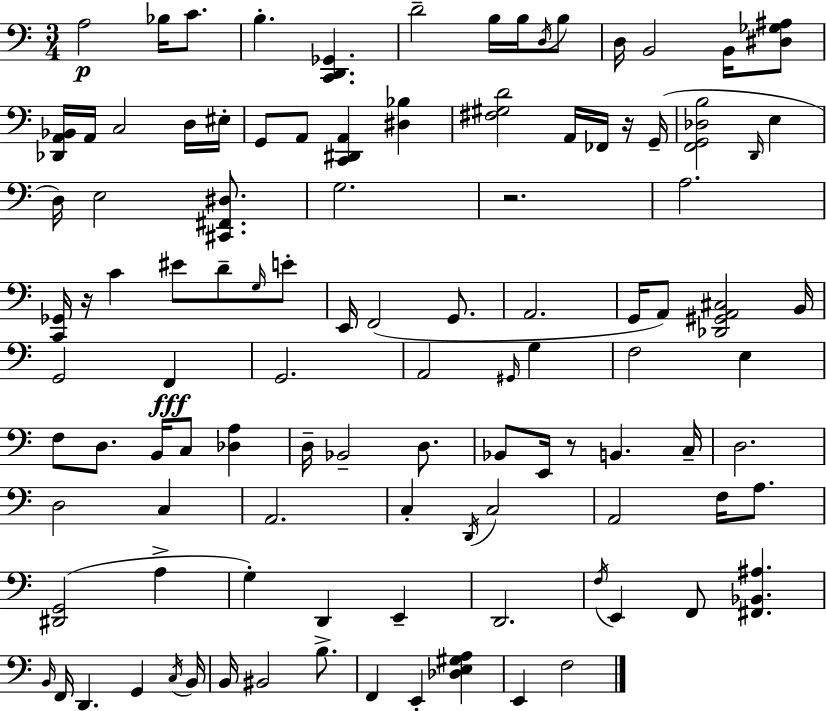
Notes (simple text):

A3/h Bb3/s C4/e. B3/q. [C2,D2,Gb2]/q. D4/h B3/s B3/s {D3/s} B3/e D3/s B2/h B2/s [D#3,Gb3,A#3]/e [Db2,A2,Bb2]/s A2/s C3/h D3/s E#3/s G2/e A2/e [C2,D#2,A2]/q [D#3,Bb3]/q [F#3,G#3,D4]/h A2/s Fb2/s R/s G2/s [F2,G2,Db3,B3]/h {D2/s} E3/q D3/s E3/h [C#2,F#2,D#3]/e. G3/h. R/h. A3/h. [C2,Gb2]/s R/s C4/q E#4/e D4/e {G3/s} E4/e E2/s F2/h G2/e. A2/h. G2/s A2/e [Db2,G#2,A2,C#3]/h B2/s G2/h F2/q G2/h. A2/h {G#2/s} G3/q F3/h E3/q F3/e D3/e. B2/s C3/e [Db3,A3]/q D3/s Bb2/h D3/e. Bb2/e E2/s R/e B2/q. C3/s D3/h. D3/h C3/q A2/h. C3/q {D2/s} C3/h A2/h F3/s A3/e. [D#2,G2]/h A3/q G3/q D2/q E2/q D2/h. {F3/s} E2/q F2/e [F#2,Bb2,A#3]/q. {B2/s} F2/s D2/q. G2/q {C3/s} B2/s B2/s B#2/h B3/e. F2/q E2/q [Db3,E3,G#3,A3]/q E2/q F3/h